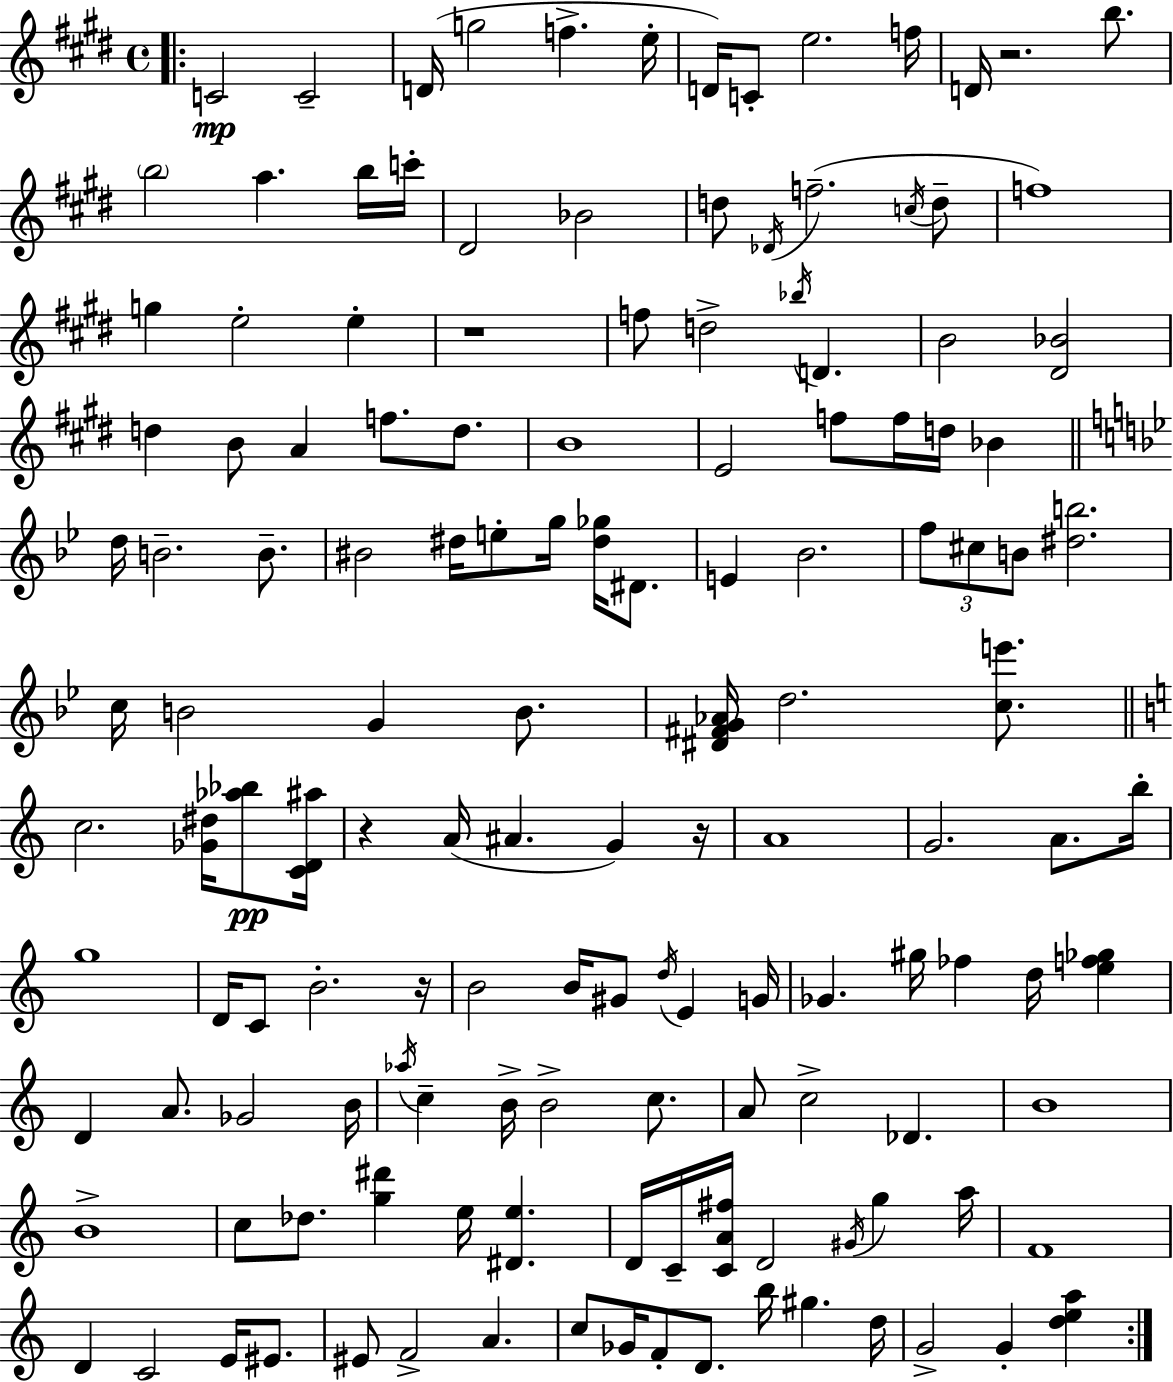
X:1
T:
M:C
L:1/8
K:E
|: !mp!=C4 !tenuto!=C4 | (=D/2 =g4 !accent!=f3 .e/2 | =D/2) .=C e6 =f/2 | =D/2 z6 b3/2 |
b4 a3 b/2 .=c'/2 | D4 _B4 | =d {/_D/2} (!tenuto!=f6 {/=c/2} !tenuto!=d | =f8) |
=g2 .e4 .e2 | z8 | =f !accent!=d4 {/_b/2} =D3 | B4 [D_B]4 |
=d2 B A2 =f3/2 =d3/2 | B8 | E4 =f =f/2 =d/2 _B2 ||
K:Bb
d/2 !tenuto!=B6 !tenuto!=B3/2 | ^B4 ^d/2 .=e g/2 [^d_g]/2 ^D3/2 | =E2 B6 | (3f ^c =B [^d=b]6 |
c/2 =B4 G2 =B3/2 | [^D^FG_A]/2 =d6 [c=e']3/2 ||
K:Am
c6 [_G^d]/2 !pp![_a_b] [C=D^a]/2 | z2 (A/2 ^A3 G2) z/2 | A8 | G6 A3/2 .b/2 |
g8 | D/2 C .B6 z/2 | B4 B/2 ^G {/d/2} E2 =G/2 | _G3 ^g/2 _f2 d/2 [e=f_g]2 |
D2 A3/2 _G4 B/2 | {/_a/2} !tenuto!c2 !accent!B/2 !accent!B4 c3/2 | A !accent!c4 _D3 | B8 |
!accent!B8 | c _d3/2 [g^d']2 e/2 [^De]3 | D/2 !tenuto!C/2 [CA^f]/2 D4 {/^G/2} =g2 a/2 | F8 |
D2 C4 E/2 ^E3/2 | ^E !accent!F4 A3 | c _G/2 .F D3/2 b/2 ^g3 d/2 | !accent!G4 .G2 [dea]2 :|